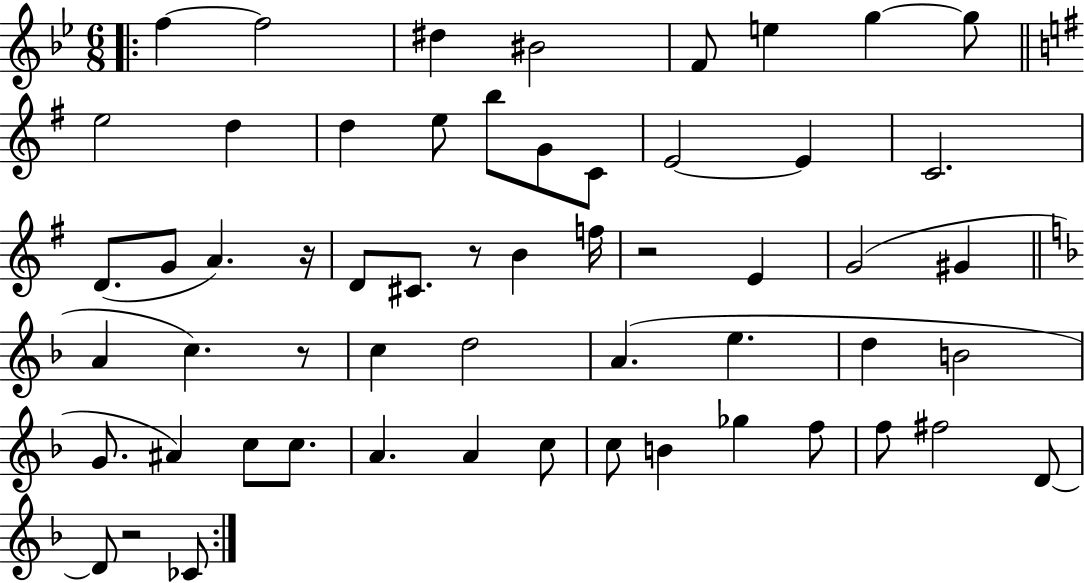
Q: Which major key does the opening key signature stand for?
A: Bb major